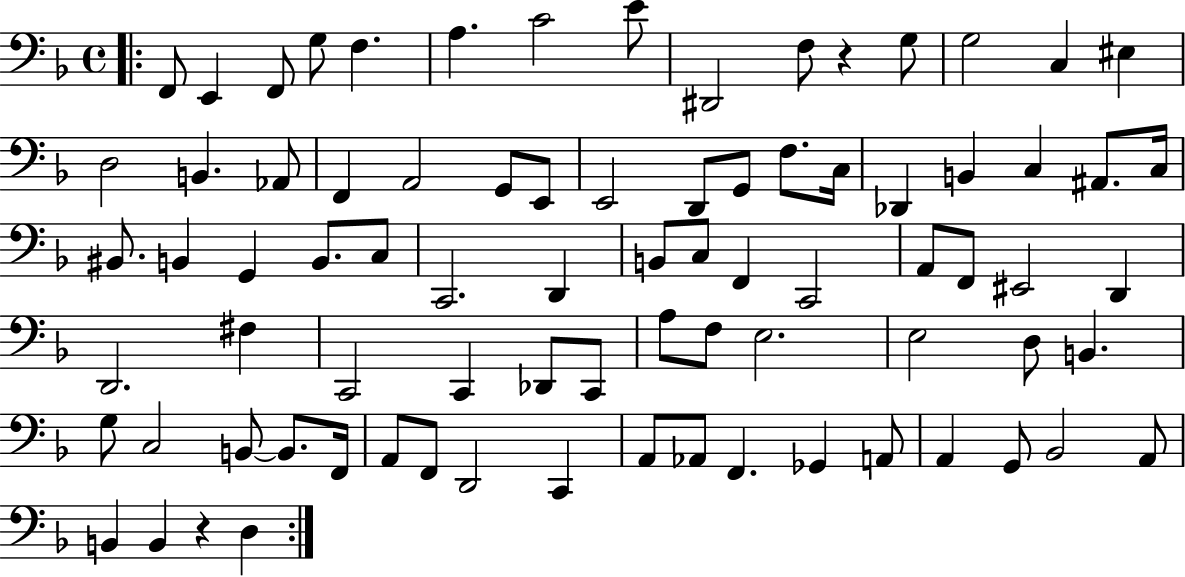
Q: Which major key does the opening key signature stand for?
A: F major